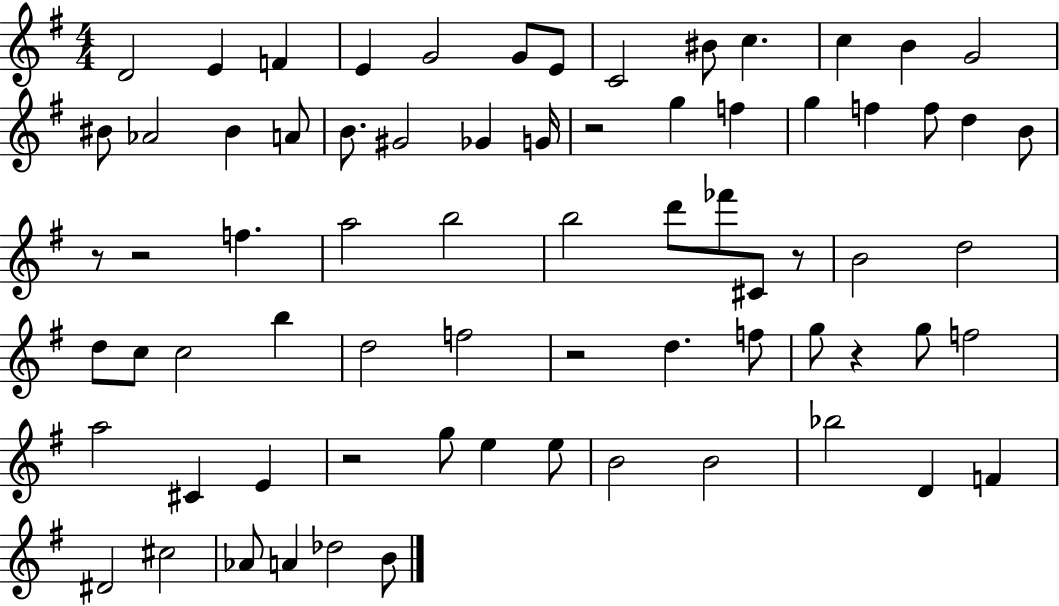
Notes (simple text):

D4/h E4/q F4/q E4/q G4/h G4/e E4/e C4/h B#4/e C5/q. C5/q B4/q G4/h B#4/e Ab4/h B#4/q A4/e B4/e. G#4/h Gb4/q G4/s R/h G5/q F5/q G5/q F5/q F5/e D5/q B4/e R/e R/h F5/q. A5/h B5/h B5/h D6/e Fb6/e C#4/e R/e B4/h D5/h D5/e C5/e C5/h B5/q D5/h F5/h R/h D5/q. F5/e G5/e R/q G5/e F5/h A5/h C#4/q E4/q R/h G5/e E5/q E5/e B4/h B4/h Bb5/h D4/q F4/q D#4/h C#5/h Ab4/e A4/q Db5/h B4/e